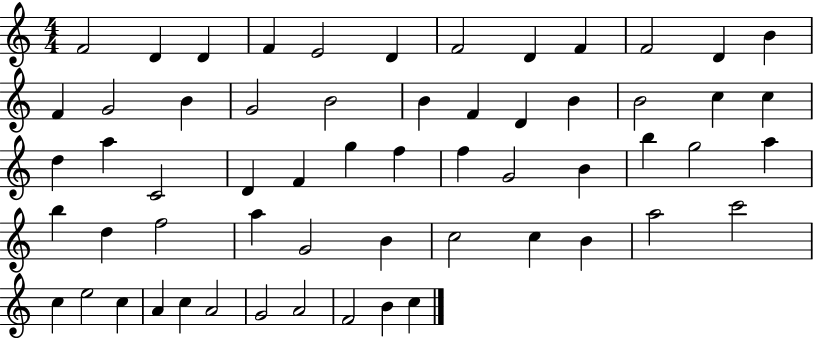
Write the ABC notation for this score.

X:1
T:
M:4/4
L:1/8
K:C
F4 D2 D2 | F2 E4 D2 | F4 D2 F2 | F4 D2 B2 |
F2 G4 B2 | G4 B4 | B2 F2 D2 B2 | B4 c2 c2 |
d2 a2 C4 | D2 F2 g2 f2 | f2 G4 B2 | b2 g4 a2 |
b2 d2 f4 | a2 G4 B2 | c4 c2 B2 | a4 c'4 |
c2 e4 c2 | A2 c2 A4 | G4 A4 | F4 B2 c2 |]